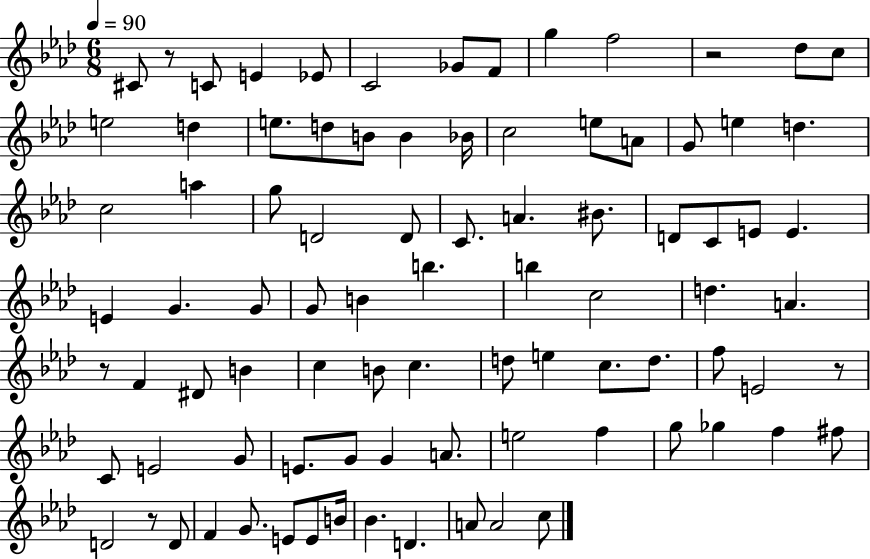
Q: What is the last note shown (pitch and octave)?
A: C5